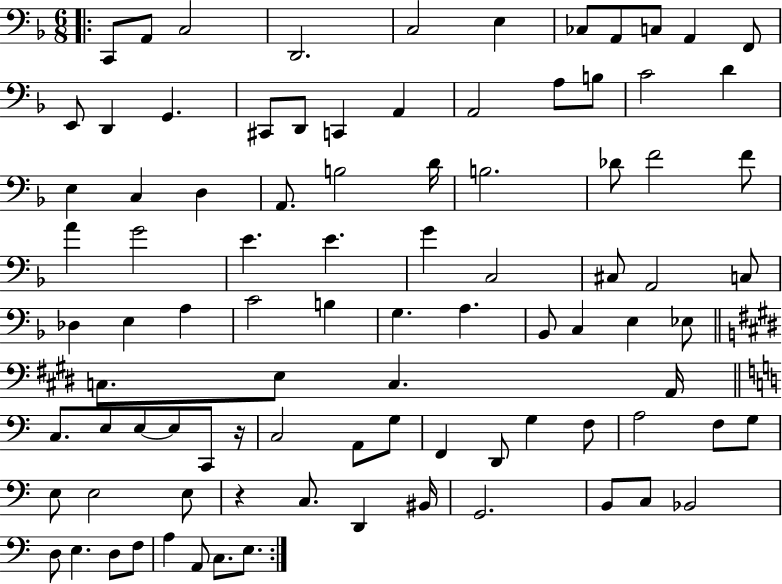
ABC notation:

X:1
T:
M:6/8
L:1/8
K:F clef=bass
|: C,, A,, C,4 | D,,6 | C,4 E,2 | _C, A,, =C, A,,2 F,, |
E,, D,,2 G,,3 | ^C,, D,, =C,,2 A,,2 | A,,4 A, =B, | C4 D2 |
E,2 C,2 D,2 | A,,3/2 =B,4 D/2 | =B,6 | _D F4 F |
A2 G4 | E3 E3 | G2 C,4 | ^C, A,,4 =C, |
_D,2 E,2 A,2 | C4 =B,2 | G,3 A,3 | B,, C,2 E,2 _E, ||
K:E clef=bass
=C,3/2 E, =C,3 A,,/2 ||
K:C clef=bass
C,3/2 E, E,- E, C,, z/2 | C,4 A,, G, | F,,2 D,, G,2 F, | A,4 F, G, |
E, E,4 E, | z2 C,3/2 D,,2 ^B,,/2 | G,,6 | B,, C, _B,,4 |
D, E,3 D, F, | A,2 A,, C,3/2 E,3/2 :|